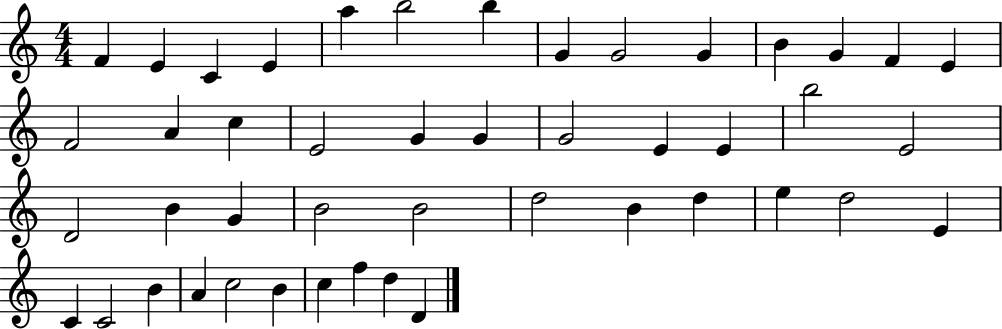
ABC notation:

X:1
T:
M:4/4
L:1/8
K:C
F2 E2 C2 E2 | a2 b4 b2 | G2 G4 G2 | B2 G2 F2 E2 |
F4 A2 c2 | E4 G2 G2 | G4 E2 E2 | b4 E4 |
D4 B2 G2 | B4 B4 | d4 B2 d2 | e2 d4 E2 |
C2 C4 B2 | A2 c4 B2 | c2 f2 d2 D2 |]